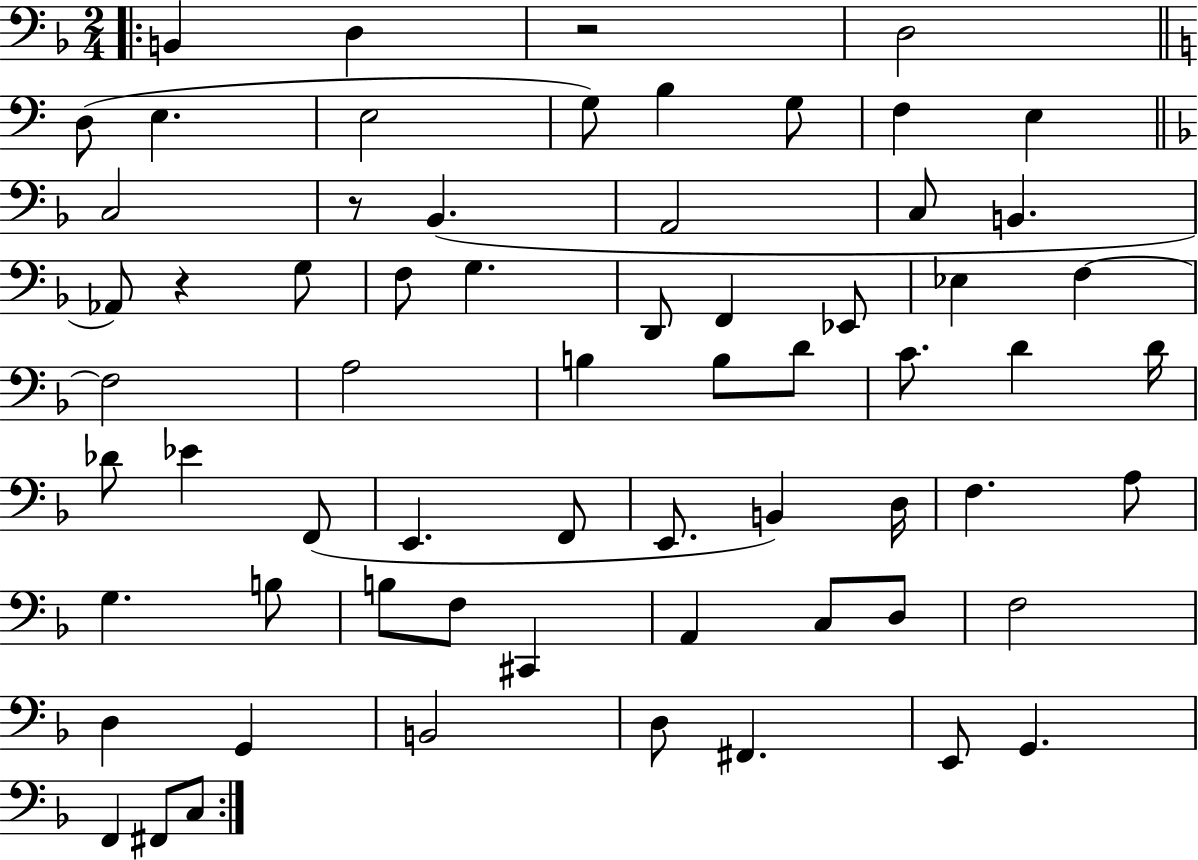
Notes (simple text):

B2/q D3/q R/h D3/h D3/e E3/q. E3/h G3/e B3/q G3/e F3/q E3/q C3/h R/e Bb2/q. A2/h C3/e B2/q. Ab2/e R/q G3/e F3/e G3/q. D2/e F2/q Eb2/e Eb3/q F3/q F3/h A3/h B3/q B3/e D4/e C4/e. D4/q D4/s Db4/e Eb4/q F2/e E2/q. F2/e E2/e. B2/q D3/s F3/q. A3/e G3/q. B3/e B3/e F3/e C#2/q A2/q C3/e D3/e F3/h D3/q G2/q B2/h D3/e F#2/q. E2/e G2/q. F2/q F#2/e C3/e